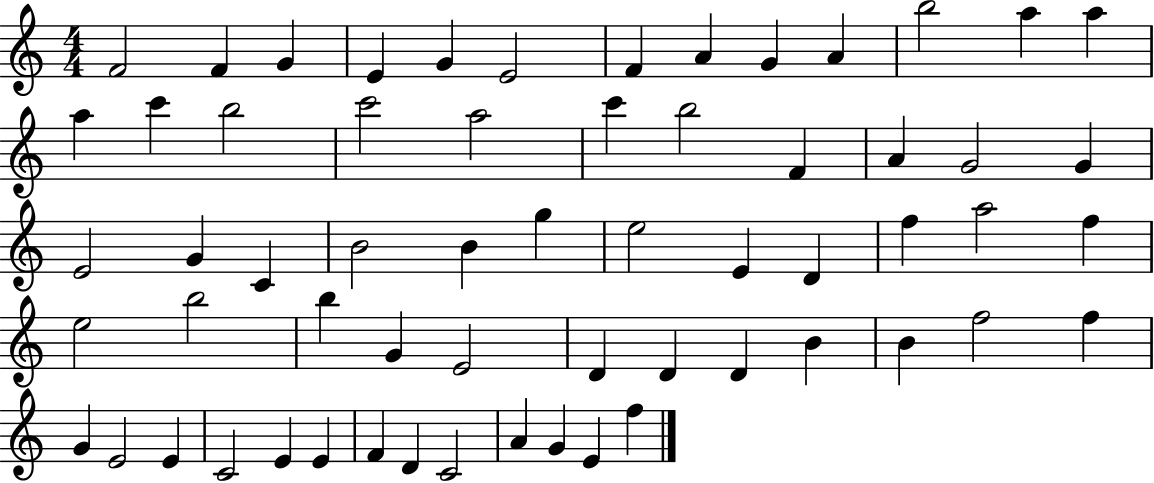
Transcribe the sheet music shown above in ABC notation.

X:1
T:
M:4/4
L:1/8
K:C
F4 F2 G2 | E2 G2 E4 | F2 A2 G2 A2 | b4 a2 a2 |
a2 c'2 b4 | c'4 a4 | c'2 b4 F2 | A2 G4 G2 |
E4 G2 C2 | B4 B2 g2 | e4 E2 D2 | f2 a4 f2 |
e4 b4 | b2 G2 E4 | D2 D2 D2 B2 | B2 f4 f2 |
G2 E4 E2 | C4 E2 E2 | F2 D2 C4 | A2 G2 E2 f2 |]